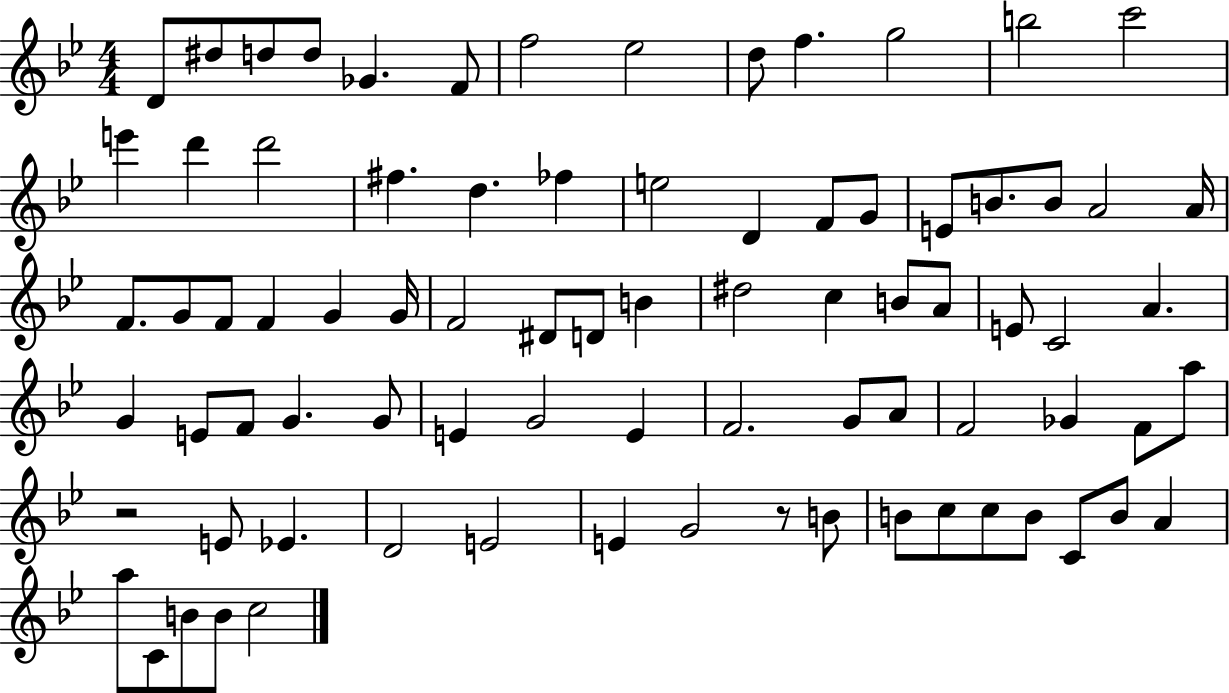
X:1
T:
M:4/4
L:1/8
K:Bb
D ^d =d =d _G3 F | f4 e4 | d f3 g4 | =b4 c'4 |
=e'2 d'2 d'4 | ^f3 d3 _f2 | =e4 D2 F G | =E =B3/2 =B A4 A/2 |
F3/2 G F F2 G2 G/2 | F4 ^D =D =B2 | ^d4 c2 =B A | =E C4 A3 |
G2 =E F G3 G | =E2 G4 =E2 | F6 G A | F4 _G2 F a |
z4 =E _E3 | D4 =E4 | =E2 G4 z =B | =B c c =B C =B A2 |
a C =B =B c4 |]